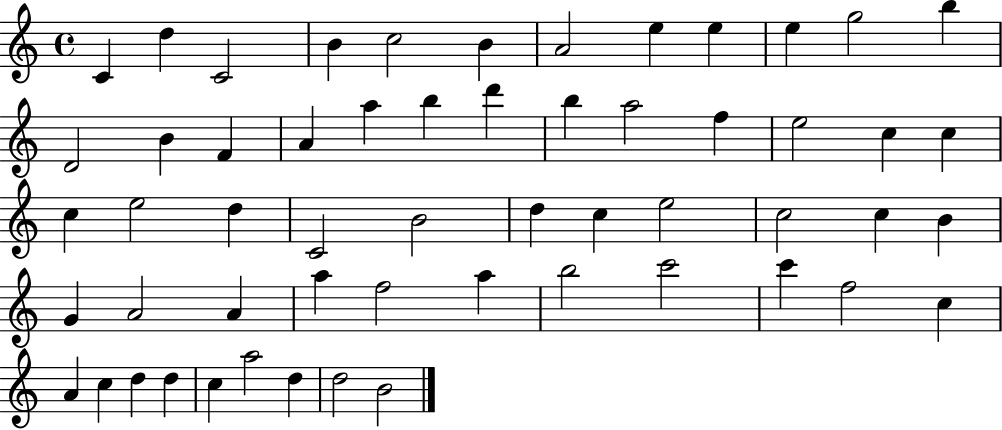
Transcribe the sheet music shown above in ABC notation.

X:1
T:
M:C
L:1/8
K:C
C2 d2 C4 | B2 c4 B2 | A4 e2 e2 | e2 g4 b2 |
D4 B2 F2 | A2 a2 b2 d'2 | b2 a4 f2 | e4 c2 c2 |
c2 e4 d2 | C4 B4 | d2 c2 e4 | c4 c2 B2 |
G2 A4 A2 | a2 f4 a2 | b4 c'4 | c'2 f4 c2 |
A2 c2 d2 d2 | c2 a4 d2 | d4 B4 |]